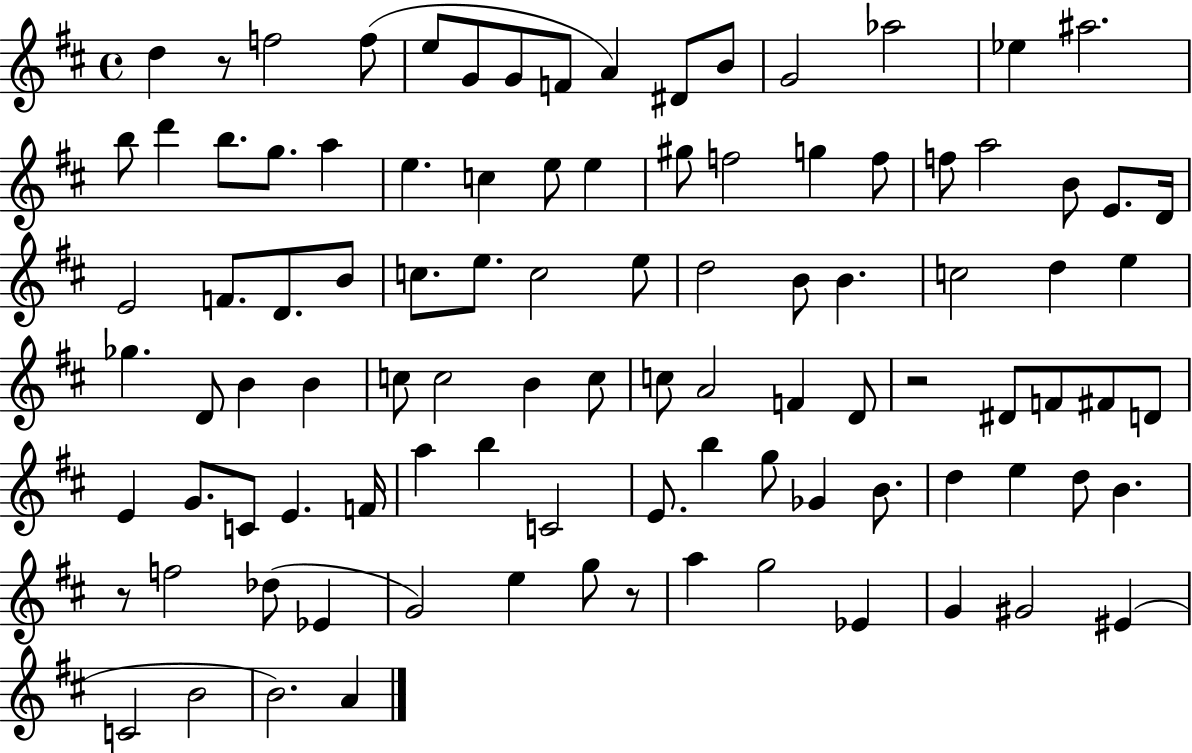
{
  \clef treble
  \time 4/4
  \defaultTimeSignature
  \key d \major
  d''4 r8 f''2 f''8( | e''8 g'8 g'8 f'8 a'4) dis'8 b'8 | g'2 aes''2 | ees''4 ais''2. | \break b''8 d'''4 b''8. g''8. a''4 | e''4. c''4 e''8 e''4 | gis''8 f''2 g''4 f''8 | f''8 a''2 b'8 e'8. d'16 | \break e'2 f'8. d'8. b'8 | c''8. e''8. c''2 e''8 | d''2 b'8 b'4. | c''2 d''4 e''4 | \break ges''4. d'8 b'4 b'4 | c''8 c''2 b'4 c''8 | c''8 a'2 f'4 d'8 | r2 dis'8 f'8 fis'8 d'8 | \break e'4 g'8. c'8 e'4. f'16 | a''4 b''4 c'2 | e'8. b''4 g''8 ges'4 b'8. | d''4 e''4 d''8 b'4. | \break r8 f''2 des''8( ees'4 | g'2) e''4 g''8 r8 | a''4 g''2 ees'4 | g'4 gis'2 eis'4( | \break c'2 b'2 | b'2.) a'4 | \bar "|."
}